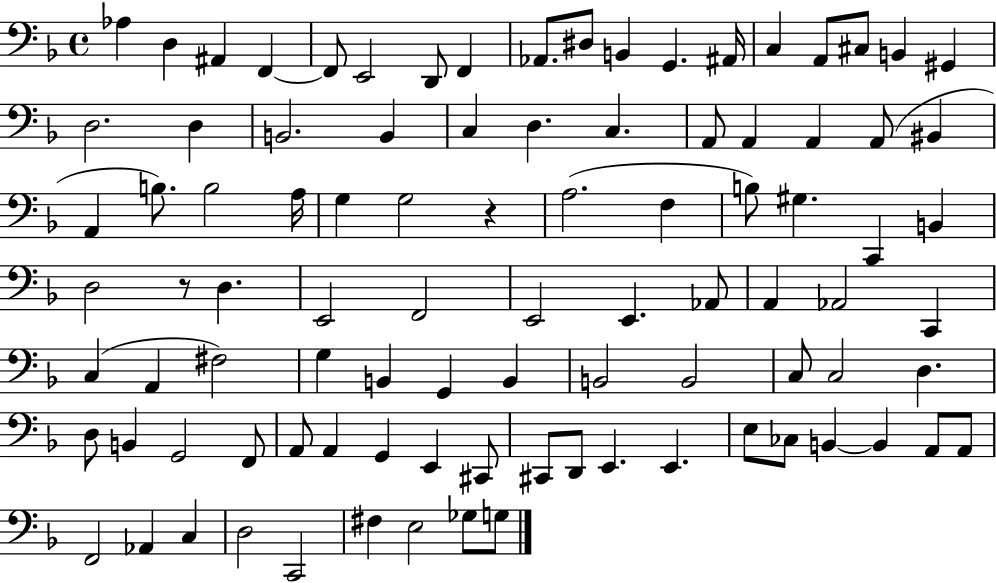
X:1
T:
M:C
L:1/8
K:F clef=bass
_A,2 D,2 ^A,,2 F,,2- | F,, E,,4 D,, F,,2 | _A,,3/2 ^D, =B,,2 G,,3 ^A,,/2 | C,2 A,, ^C, =B,,2 ^G,,2 |
D,6 D,2 | =B,,6 =B,,2 | C,2 D,3 C,3 | A,, A,,2 A,,2 (A,, ^B,,2 |
A,,2 =B,3/2) =B,4 A,/2 | G,2 G,4 z2 | (A,6 F,2 | =B,) ^G,3 C,,2 =B,,2 |
D,4 z D,3 | E,,4 F,,4 | E,,4 E,,3 _A,, | A,,2 _A,,4 C,,2 |
(C,2 A,,2 ^F,4) | G,2 =B,,2 G,,2 =B,,2 | =B,,4 =B,,4 | C, C,4 D,3 |
D, =B,,2 G,,4 F,, | A,, A,,2 G,,2 E,,2 ^C,, | ^C,, D,, E,,3 E,,3 | E, _C, =B,,2- =B,,2 A,, A,, |
F,,4 _A,,2 C,2 | D,4 C,,4 | ^F,2 E,4 _G, =G, |]